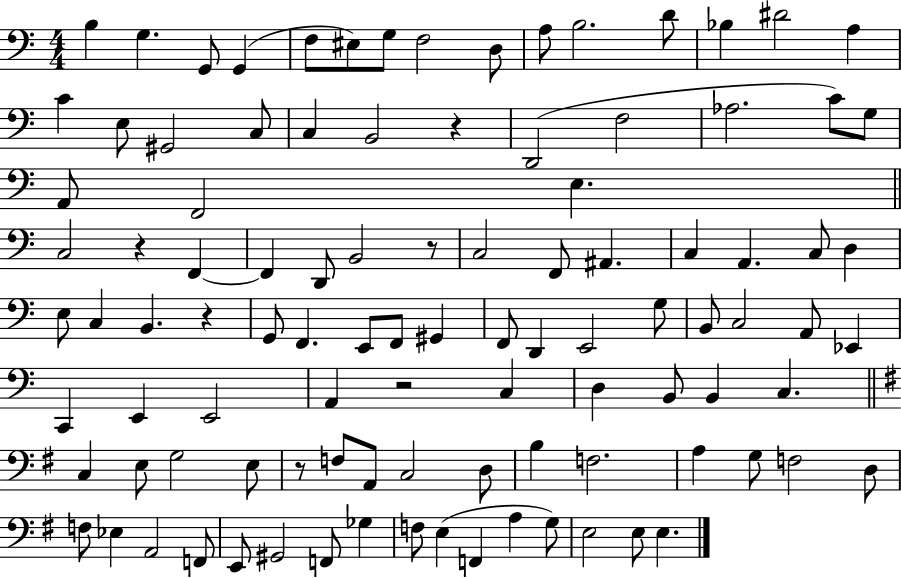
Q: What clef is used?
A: bass